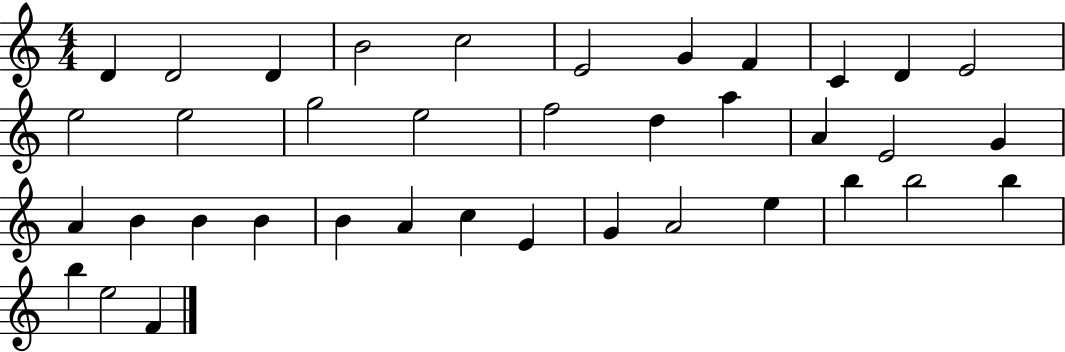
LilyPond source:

{
  \clef treble
  \numericTimeSignature
  \time 4/4
  \key c \major
  d'4 d'2 d'4 | b'2 c''2 | e'2 g'4 f'4 | c'4 d'4 e'2 | \break e''2 e''2 | g''2 e''2 | f''2 d''4 a''4 | a'4 e'2 g'4 | \break a'4 b'4 b'4 b'4 | b'4 a'4 c''4 e'4 | g'4 a'2 e''4 | b''4 b''2 b''4 | \break b''4 e''2 f'4 | \bar "|."
}